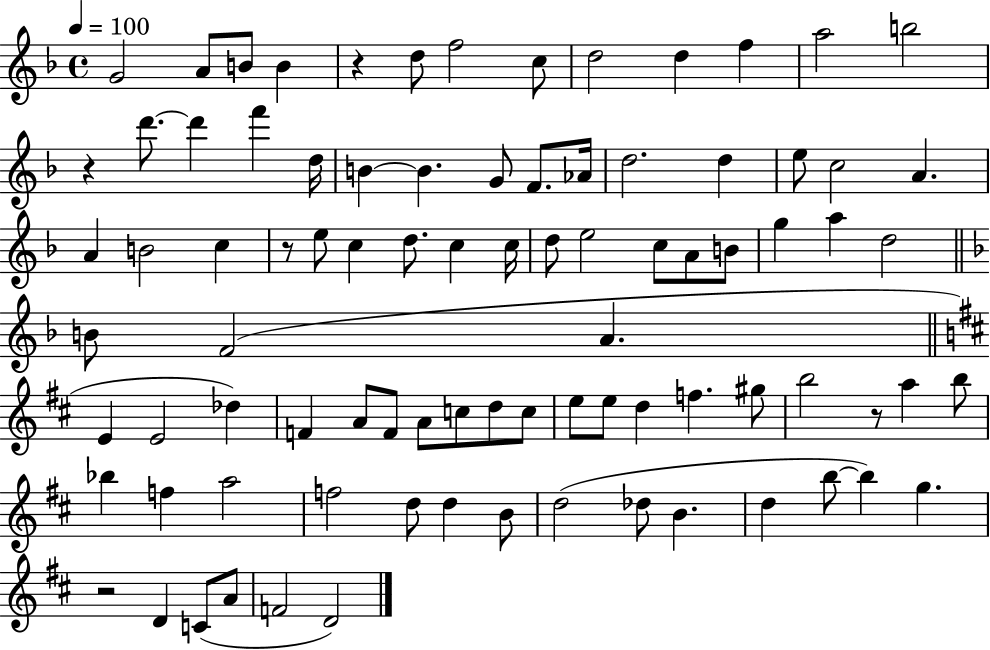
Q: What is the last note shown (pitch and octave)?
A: D4